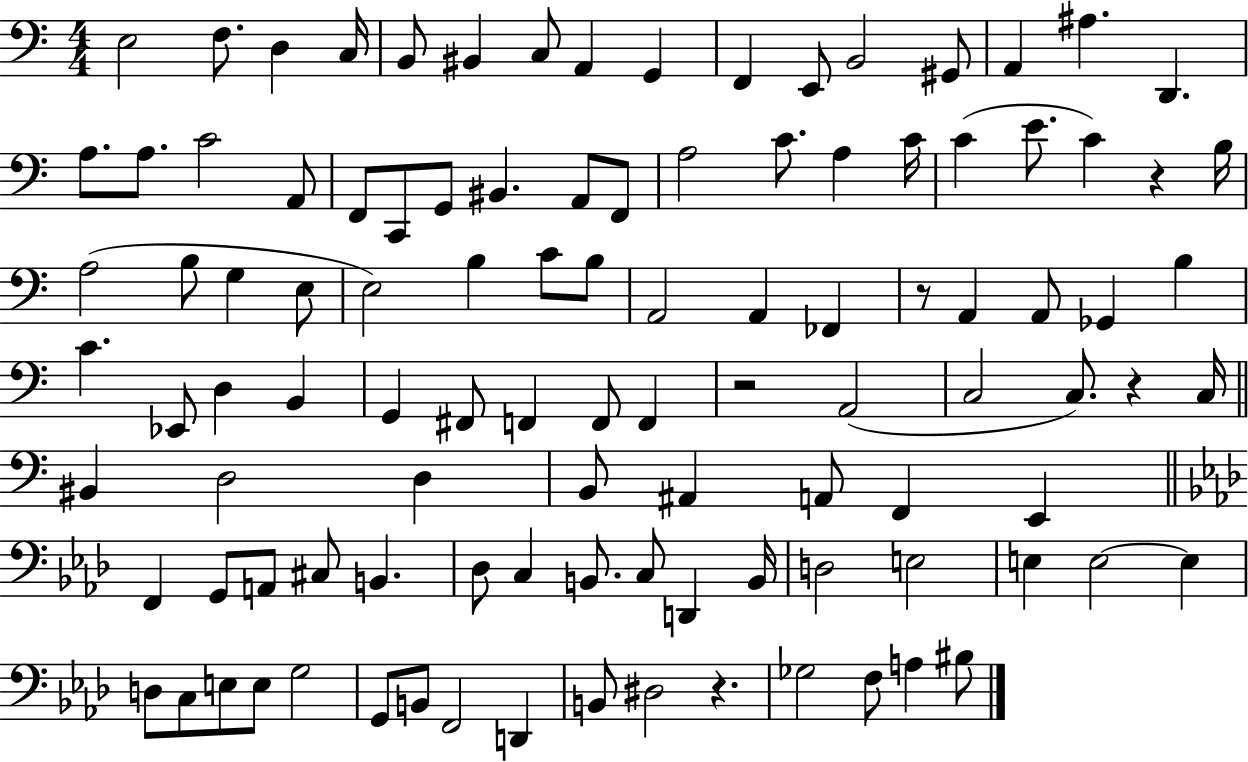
X:1
T:
M:4/4
L:1/8
K:C clef=bass
E,4 F,3/2 D,2 C,/2 | B,, ^B,,2 C, A,,2 G,,2 | F,,2 E,, B,,4 ^G,, | A,,2 ^A,3 D,,3 |
A,3/2 A,3/2 C4 A,, | F,, C,, G,, ^B,,3 A,, F,, | A,4 C3/2 A,2 C/2 | (C2 E3/2 C2) z2 B,/2 |
(A,4 B, G,2 E, | E,4) B,2 C B, | A,,4 A,,2 _F,,2 | z A,,2 A,, _G,,2 B,2 |
C3 _E,, D,2 B,,2 | G,,2 ^F,, =F,,2 =F,, =F,,2 | z4 (A,,4 | C,4 C,3/2) z2 C,/2 ||
K:C clef=bass
^B,,2 D,4 D,2 | B,, ^A,,2 =A,, F,,2 E,,2 ||
K:Ab clef=bass
F,,2 G,, =A,, ^C, =B,,3 | D, C,2 =B,,3/2 C, =D,,2 =B,,/2 | =D,4 =E,4 | =E,2 =E,4- =E,2 |
=D, C, =E, =E, G,4 | G,, =B,, F,,4 =D,,2 | =B,, ^D,4 z3 | _G,4 F, =A,2 ^B, |]